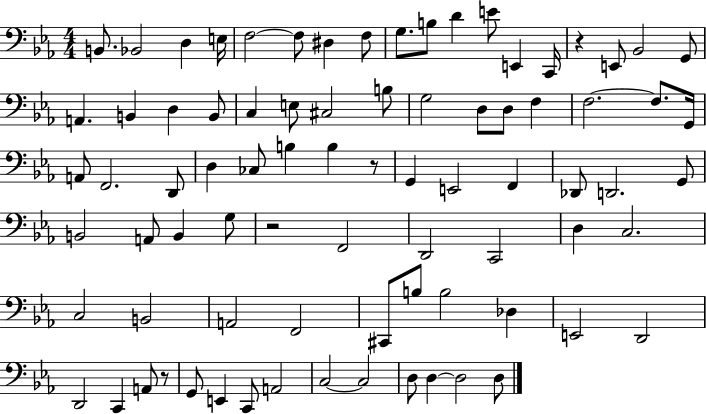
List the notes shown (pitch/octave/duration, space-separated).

B2/e. Bb2/h D3/q E3/s F3/h F3/e D#3/q F3/e G3/e. B3/e D4/q E4/e E2/q C2/s R/q E2/e Bb2/h G2/e A2/q. B2/q D3/q B2/e C3/q E3/e C#3/h B3/e G3/h D3/e D3/e F3/q F3/h. F3/e. G2/s A2/e F2/h. D2/e D3/q Cb3/e B3/q B3/q R/e G2/q E2/h F2/q Db2/e D2/h. G2/e B2/h A2/e B2/q G3/e R/h F2/h D2/h C2/h D3/q C3/h. C3/h B2/h A2/h F2/h C#2/e B3/e B3/h Db3/q E2/h D2/h D2/h C2/q A2/e R/e G2/e E2/q C2/e A2/h C3/h C3/h D3/e D3/q D3/h D3/e